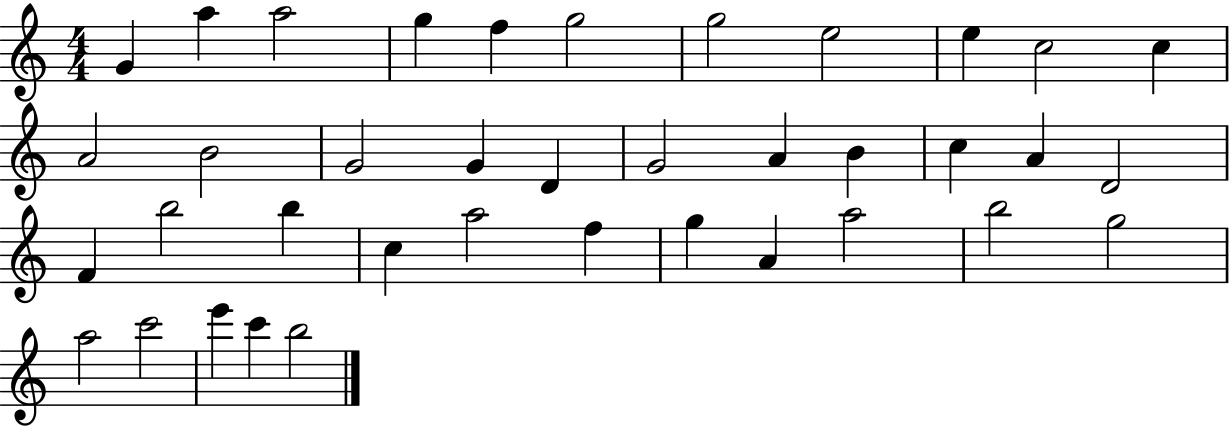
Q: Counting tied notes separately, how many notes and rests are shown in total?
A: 38